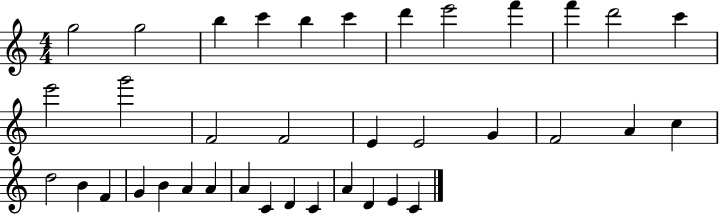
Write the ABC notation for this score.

X:1
T:
M:4/4
L:1/8
K:C
g4 g4 | b2 c'2 b2 c'2 | d'2 e'4 f'2 | f'2 d'4 c'2 |
e'4 g'4 | F4 F4 | E2 E4 G2 | F4 A2 c2 |
d4 B2 F2 | G2 B2 A2 A2 | A2 C2 D2 C2 | A2 D2 E2 C2 |]